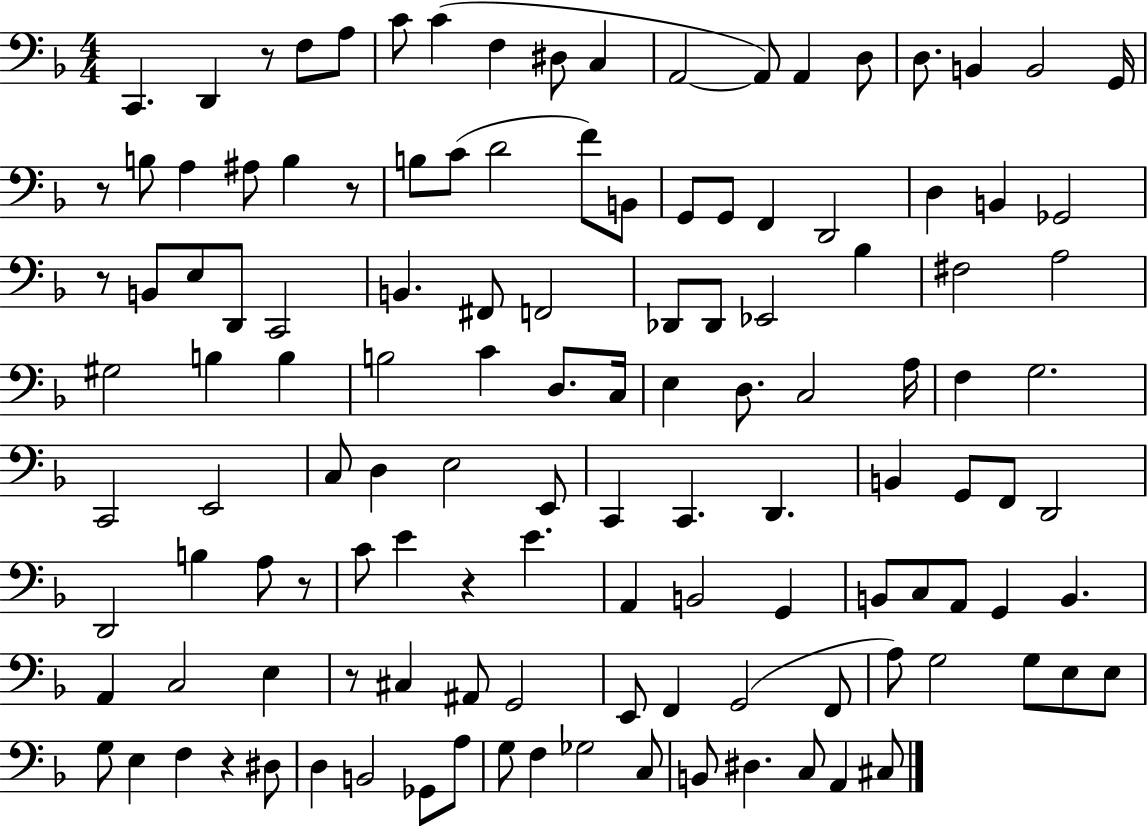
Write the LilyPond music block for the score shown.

{
  \clef bass
  \numericTimeSignature
  \time 4/4
  \key f \major
  c,4. d,4 r8 f8 a8 | c'8 c'4( f4 dis8 c4 | a,2~ a,8) a,4 d8 | d8. b,4 b,2 g,16 | \break r8 b8 a4 ais8 b4 r8 | b8 c'8( d'2 f'8) b,8 | g,8 g,8 f,4 d,2 | d4 b,4 ges,2 | \break r8 b,8 e8 d,8 c,2 | b,4. fis,8 f,2 | des,8 des,8 ees,2 bes4 | fis2 a2 | \break gis2 b4 b4 | b2 c'4 d8. c16 | e4 d8. c2 a16 | f4 g2. | \break c,2 e,2 | c8 d4 e2 e,8 | c,4 c,4. d,4. | b,4 g,8 f,8 d,2 | \break d,2 b4 a8 r8 | c'8 e'4 r4 e'4. | a,4 b,2 g,4 | b,8 c8 a,8 g,4 b,4. | \break a,4 c2 e4 | r8 cis4 ais,8 g,2 | e,8 f,4 g,2( f,8 | a8) g2 g8 e8 e8 | \break g8 e4 f4 r4 dis8 | d4 b,2 ges,8 a8 | g8 f4 ges2 c8 | b,8 dis4. c8 a,4 cis8 | \break \bar "|."
}